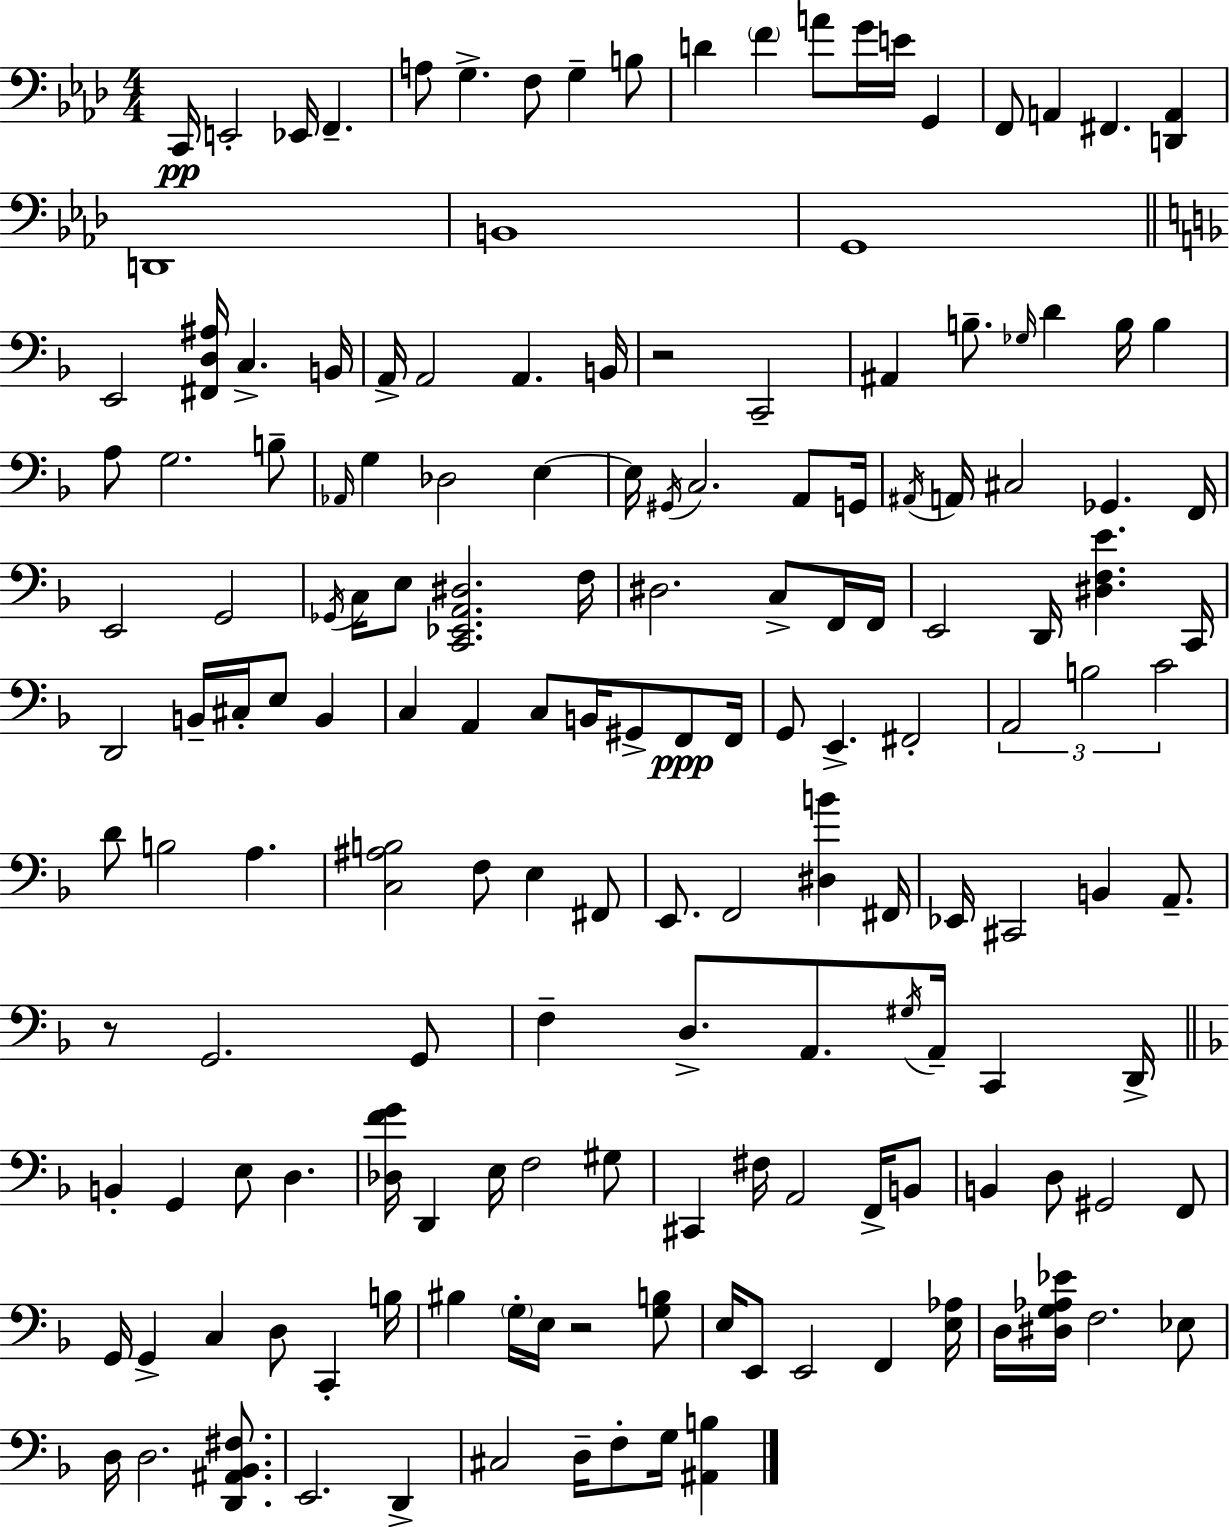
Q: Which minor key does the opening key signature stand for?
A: F minor